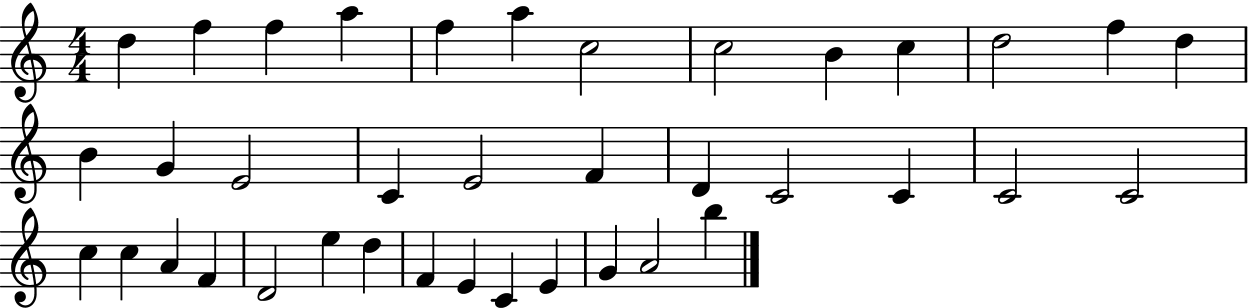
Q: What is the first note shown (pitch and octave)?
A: D5